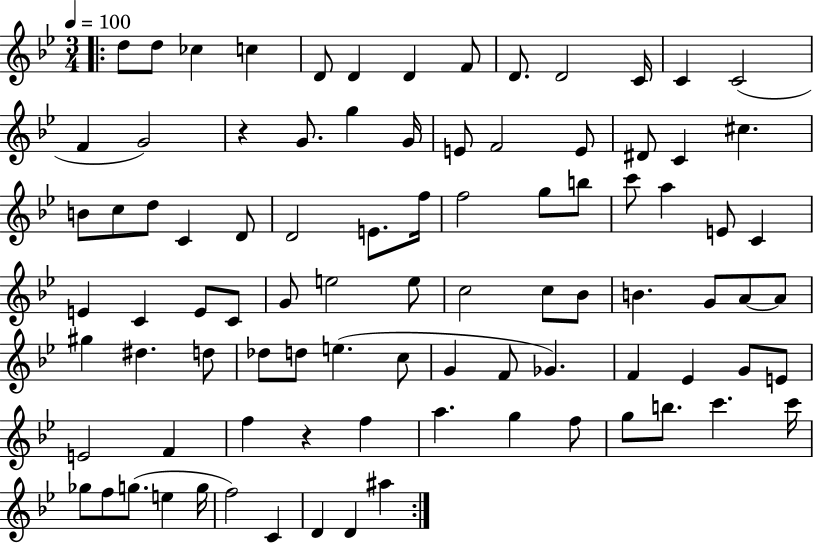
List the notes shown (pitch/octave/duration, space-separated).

D5/e D5/e Cb5/q C5/q D4/e D4/q D4/q F4/e D4/e. D4/h C4/s C4/q C4/h F4/q G4/h R/q G4/e. G5/q G4/s E4/e F4/h E4/e D#4/e C4/q C#5/q. B4/e C5/e D5/e C4/q D4/e D4/h E4/e. F5/s F5/h G5/e B5/e C6/e A5/q E4/e C4/q E4/q C4/q E4/e C4/e G4/e E5/h E5/e C5/h C5/e Bb4/e B4/q. G4/e A4/e A4/e G#5/q D#5/q. D5/e Db5/e D5/e E5/q. C5/e G4/q F4/e Gb4/q. F4/q Eb4/q G4/e E4/e E4/h F4/q F5/q R/q F5/q A5/q. G5/q F5/e G5/e B5/e. C6/q. C6/s Gb5/e F5/e G5/e. E5/q G5/s F5/h C4/q D4/q D4/q A#5/q